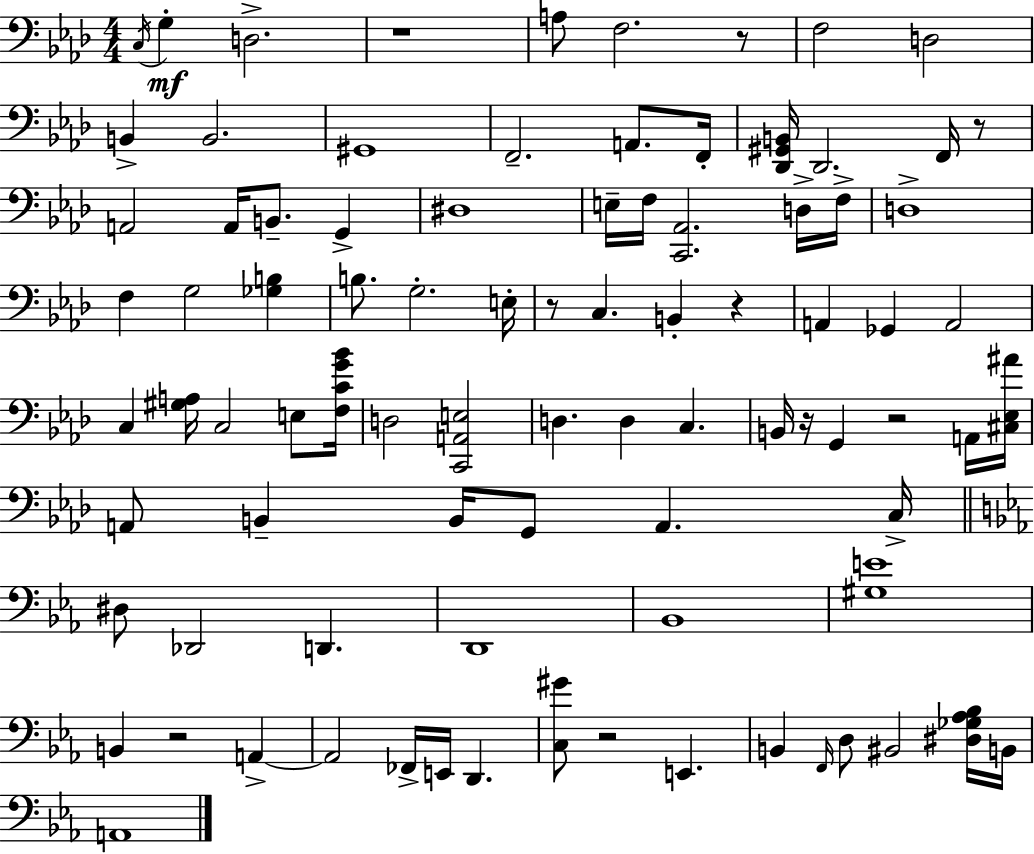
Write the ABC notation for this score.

X:1
T:
M:4/4
L:1/8
K:Ab clef=bass
{/C,/2} !mf!.G,2 !accent!=D,6 | z8 | =A, F,6 z | F,4 =D,4 |
!accent!=B,,2 =B,,6 | ^G,,8 | !tenuto!F,,6 =A,,3/2 .F,,/2 | [D,,^G,,=B,,]/2 D,,6 F,,/2 z |
=A,,4 =A,,/2 !tenuto!=B,,3/2 !accent!G,,2 | ^D,8 | !tenuto!=E,/2 F,/2 [C,,A,,]6 !accent!=D,/2 !accent!F,/2 | !accent!=D,8 |
F,2 G,4 [_G,=B,]2 | =B,3/2 .G,6 .=E,/2 | z C,3 .=B,,2 z2 | =A,,2 _G,,2 =A,,4 |
C,2 [^G,=A,]/2 C,4 =E, [F,C=GB]/2 | =D,4 [C,,=A,,=E,]4 | =D,3 =D,2 C,3 | =B,,/2 z/2 G,,2 z4 =A,,/2 [^C,E,^A]/2 |
=A,, !tenuto!=B,,2 =B,,/2 G,, =A,,3 !accent!C,/2 ||
K:Eb clef=bass
^D, _D,,4 =D,,3 | D,,8 | B,,8 | [^G,=E]8 |
=B,,2 z4 !accent!=A,,2- | =A,,4 !accent!_F,,/2 =E,,/2 D,,3 | [C,^G] z4 =E,,3 | =B,,2 {F,,/2} D, ^B,,4 [^D,_G,A,_B,]/2 =B,,/2 |
=A,,8 |]